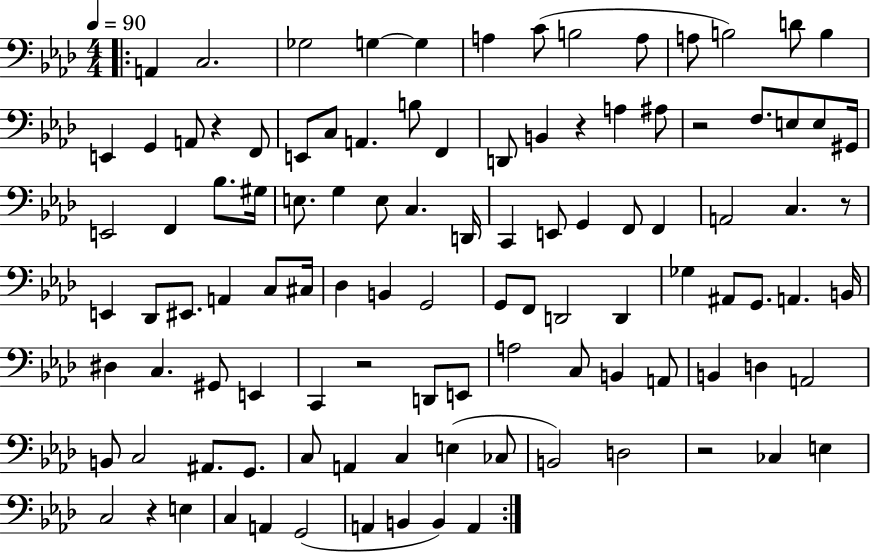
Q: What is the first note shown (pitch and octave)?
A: A2